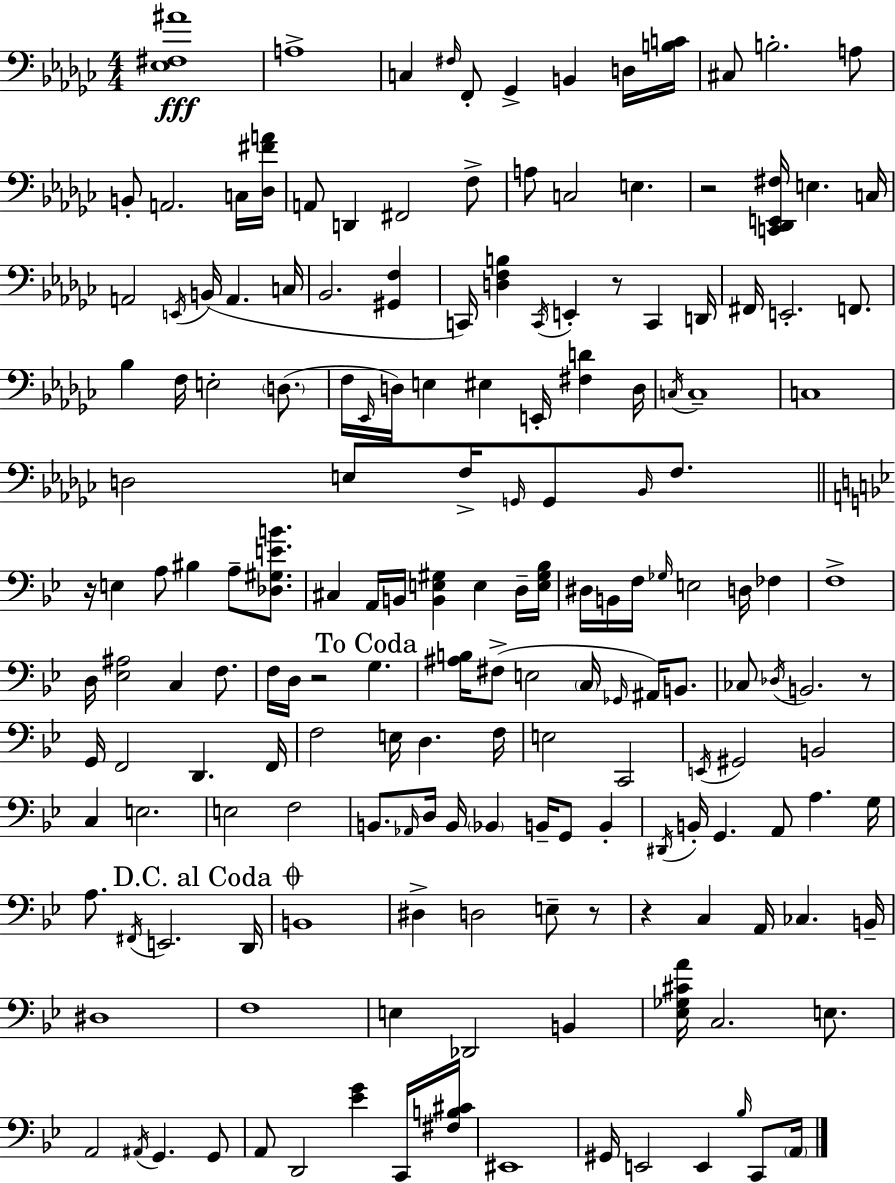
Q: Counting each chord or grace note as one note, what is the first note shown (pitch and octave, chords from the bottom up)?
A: [Eb3,F#3,A#4]